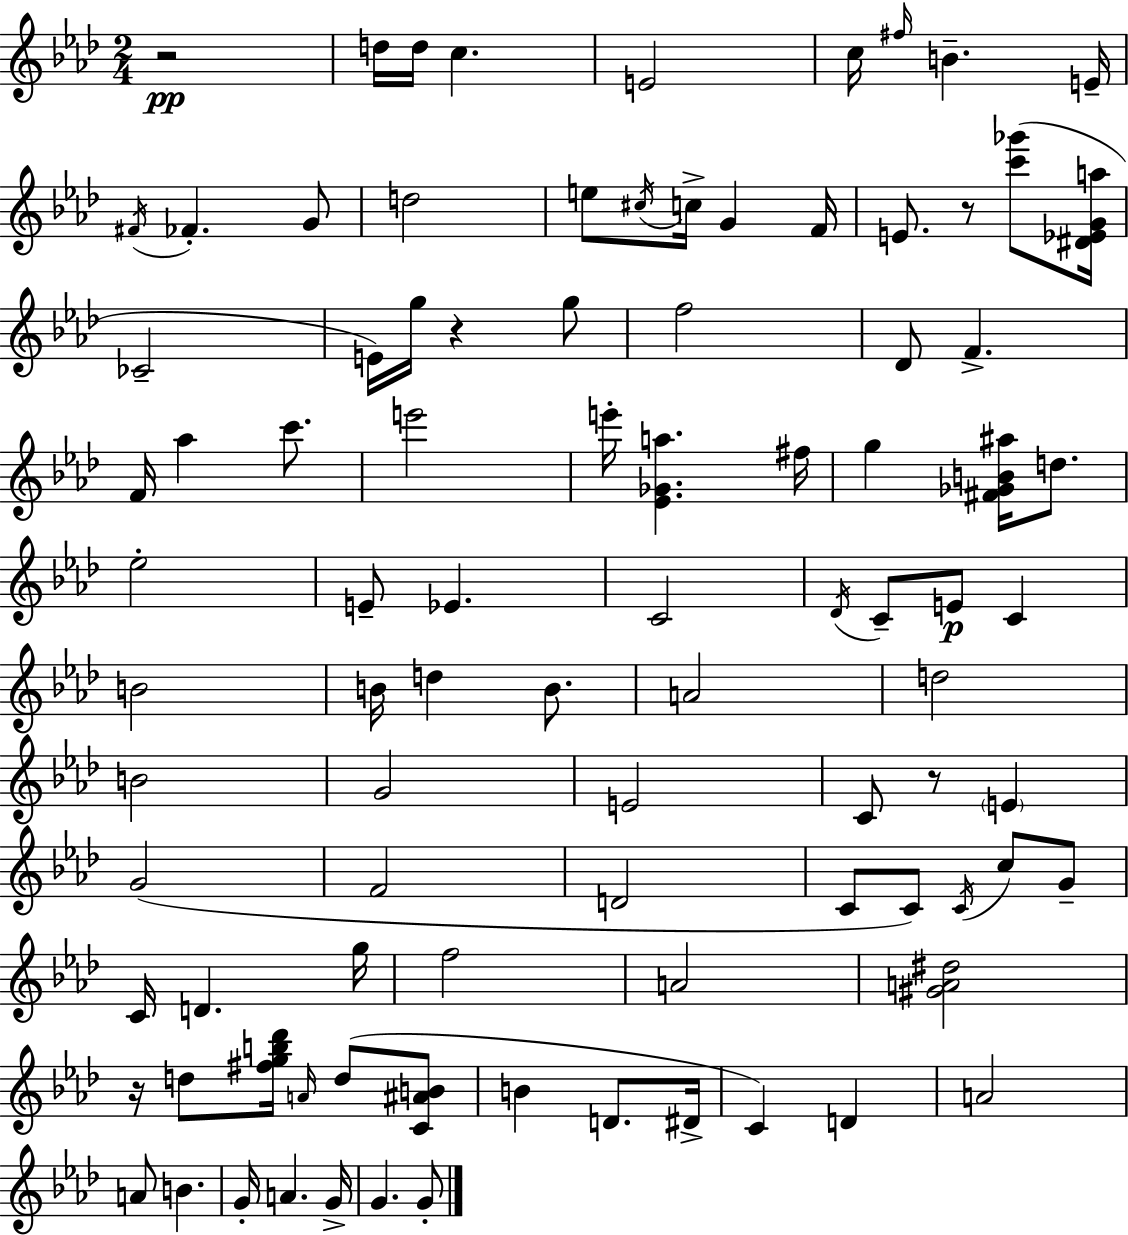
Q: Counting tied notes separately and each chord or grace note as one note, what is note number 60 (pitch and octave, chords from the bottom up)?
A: C4